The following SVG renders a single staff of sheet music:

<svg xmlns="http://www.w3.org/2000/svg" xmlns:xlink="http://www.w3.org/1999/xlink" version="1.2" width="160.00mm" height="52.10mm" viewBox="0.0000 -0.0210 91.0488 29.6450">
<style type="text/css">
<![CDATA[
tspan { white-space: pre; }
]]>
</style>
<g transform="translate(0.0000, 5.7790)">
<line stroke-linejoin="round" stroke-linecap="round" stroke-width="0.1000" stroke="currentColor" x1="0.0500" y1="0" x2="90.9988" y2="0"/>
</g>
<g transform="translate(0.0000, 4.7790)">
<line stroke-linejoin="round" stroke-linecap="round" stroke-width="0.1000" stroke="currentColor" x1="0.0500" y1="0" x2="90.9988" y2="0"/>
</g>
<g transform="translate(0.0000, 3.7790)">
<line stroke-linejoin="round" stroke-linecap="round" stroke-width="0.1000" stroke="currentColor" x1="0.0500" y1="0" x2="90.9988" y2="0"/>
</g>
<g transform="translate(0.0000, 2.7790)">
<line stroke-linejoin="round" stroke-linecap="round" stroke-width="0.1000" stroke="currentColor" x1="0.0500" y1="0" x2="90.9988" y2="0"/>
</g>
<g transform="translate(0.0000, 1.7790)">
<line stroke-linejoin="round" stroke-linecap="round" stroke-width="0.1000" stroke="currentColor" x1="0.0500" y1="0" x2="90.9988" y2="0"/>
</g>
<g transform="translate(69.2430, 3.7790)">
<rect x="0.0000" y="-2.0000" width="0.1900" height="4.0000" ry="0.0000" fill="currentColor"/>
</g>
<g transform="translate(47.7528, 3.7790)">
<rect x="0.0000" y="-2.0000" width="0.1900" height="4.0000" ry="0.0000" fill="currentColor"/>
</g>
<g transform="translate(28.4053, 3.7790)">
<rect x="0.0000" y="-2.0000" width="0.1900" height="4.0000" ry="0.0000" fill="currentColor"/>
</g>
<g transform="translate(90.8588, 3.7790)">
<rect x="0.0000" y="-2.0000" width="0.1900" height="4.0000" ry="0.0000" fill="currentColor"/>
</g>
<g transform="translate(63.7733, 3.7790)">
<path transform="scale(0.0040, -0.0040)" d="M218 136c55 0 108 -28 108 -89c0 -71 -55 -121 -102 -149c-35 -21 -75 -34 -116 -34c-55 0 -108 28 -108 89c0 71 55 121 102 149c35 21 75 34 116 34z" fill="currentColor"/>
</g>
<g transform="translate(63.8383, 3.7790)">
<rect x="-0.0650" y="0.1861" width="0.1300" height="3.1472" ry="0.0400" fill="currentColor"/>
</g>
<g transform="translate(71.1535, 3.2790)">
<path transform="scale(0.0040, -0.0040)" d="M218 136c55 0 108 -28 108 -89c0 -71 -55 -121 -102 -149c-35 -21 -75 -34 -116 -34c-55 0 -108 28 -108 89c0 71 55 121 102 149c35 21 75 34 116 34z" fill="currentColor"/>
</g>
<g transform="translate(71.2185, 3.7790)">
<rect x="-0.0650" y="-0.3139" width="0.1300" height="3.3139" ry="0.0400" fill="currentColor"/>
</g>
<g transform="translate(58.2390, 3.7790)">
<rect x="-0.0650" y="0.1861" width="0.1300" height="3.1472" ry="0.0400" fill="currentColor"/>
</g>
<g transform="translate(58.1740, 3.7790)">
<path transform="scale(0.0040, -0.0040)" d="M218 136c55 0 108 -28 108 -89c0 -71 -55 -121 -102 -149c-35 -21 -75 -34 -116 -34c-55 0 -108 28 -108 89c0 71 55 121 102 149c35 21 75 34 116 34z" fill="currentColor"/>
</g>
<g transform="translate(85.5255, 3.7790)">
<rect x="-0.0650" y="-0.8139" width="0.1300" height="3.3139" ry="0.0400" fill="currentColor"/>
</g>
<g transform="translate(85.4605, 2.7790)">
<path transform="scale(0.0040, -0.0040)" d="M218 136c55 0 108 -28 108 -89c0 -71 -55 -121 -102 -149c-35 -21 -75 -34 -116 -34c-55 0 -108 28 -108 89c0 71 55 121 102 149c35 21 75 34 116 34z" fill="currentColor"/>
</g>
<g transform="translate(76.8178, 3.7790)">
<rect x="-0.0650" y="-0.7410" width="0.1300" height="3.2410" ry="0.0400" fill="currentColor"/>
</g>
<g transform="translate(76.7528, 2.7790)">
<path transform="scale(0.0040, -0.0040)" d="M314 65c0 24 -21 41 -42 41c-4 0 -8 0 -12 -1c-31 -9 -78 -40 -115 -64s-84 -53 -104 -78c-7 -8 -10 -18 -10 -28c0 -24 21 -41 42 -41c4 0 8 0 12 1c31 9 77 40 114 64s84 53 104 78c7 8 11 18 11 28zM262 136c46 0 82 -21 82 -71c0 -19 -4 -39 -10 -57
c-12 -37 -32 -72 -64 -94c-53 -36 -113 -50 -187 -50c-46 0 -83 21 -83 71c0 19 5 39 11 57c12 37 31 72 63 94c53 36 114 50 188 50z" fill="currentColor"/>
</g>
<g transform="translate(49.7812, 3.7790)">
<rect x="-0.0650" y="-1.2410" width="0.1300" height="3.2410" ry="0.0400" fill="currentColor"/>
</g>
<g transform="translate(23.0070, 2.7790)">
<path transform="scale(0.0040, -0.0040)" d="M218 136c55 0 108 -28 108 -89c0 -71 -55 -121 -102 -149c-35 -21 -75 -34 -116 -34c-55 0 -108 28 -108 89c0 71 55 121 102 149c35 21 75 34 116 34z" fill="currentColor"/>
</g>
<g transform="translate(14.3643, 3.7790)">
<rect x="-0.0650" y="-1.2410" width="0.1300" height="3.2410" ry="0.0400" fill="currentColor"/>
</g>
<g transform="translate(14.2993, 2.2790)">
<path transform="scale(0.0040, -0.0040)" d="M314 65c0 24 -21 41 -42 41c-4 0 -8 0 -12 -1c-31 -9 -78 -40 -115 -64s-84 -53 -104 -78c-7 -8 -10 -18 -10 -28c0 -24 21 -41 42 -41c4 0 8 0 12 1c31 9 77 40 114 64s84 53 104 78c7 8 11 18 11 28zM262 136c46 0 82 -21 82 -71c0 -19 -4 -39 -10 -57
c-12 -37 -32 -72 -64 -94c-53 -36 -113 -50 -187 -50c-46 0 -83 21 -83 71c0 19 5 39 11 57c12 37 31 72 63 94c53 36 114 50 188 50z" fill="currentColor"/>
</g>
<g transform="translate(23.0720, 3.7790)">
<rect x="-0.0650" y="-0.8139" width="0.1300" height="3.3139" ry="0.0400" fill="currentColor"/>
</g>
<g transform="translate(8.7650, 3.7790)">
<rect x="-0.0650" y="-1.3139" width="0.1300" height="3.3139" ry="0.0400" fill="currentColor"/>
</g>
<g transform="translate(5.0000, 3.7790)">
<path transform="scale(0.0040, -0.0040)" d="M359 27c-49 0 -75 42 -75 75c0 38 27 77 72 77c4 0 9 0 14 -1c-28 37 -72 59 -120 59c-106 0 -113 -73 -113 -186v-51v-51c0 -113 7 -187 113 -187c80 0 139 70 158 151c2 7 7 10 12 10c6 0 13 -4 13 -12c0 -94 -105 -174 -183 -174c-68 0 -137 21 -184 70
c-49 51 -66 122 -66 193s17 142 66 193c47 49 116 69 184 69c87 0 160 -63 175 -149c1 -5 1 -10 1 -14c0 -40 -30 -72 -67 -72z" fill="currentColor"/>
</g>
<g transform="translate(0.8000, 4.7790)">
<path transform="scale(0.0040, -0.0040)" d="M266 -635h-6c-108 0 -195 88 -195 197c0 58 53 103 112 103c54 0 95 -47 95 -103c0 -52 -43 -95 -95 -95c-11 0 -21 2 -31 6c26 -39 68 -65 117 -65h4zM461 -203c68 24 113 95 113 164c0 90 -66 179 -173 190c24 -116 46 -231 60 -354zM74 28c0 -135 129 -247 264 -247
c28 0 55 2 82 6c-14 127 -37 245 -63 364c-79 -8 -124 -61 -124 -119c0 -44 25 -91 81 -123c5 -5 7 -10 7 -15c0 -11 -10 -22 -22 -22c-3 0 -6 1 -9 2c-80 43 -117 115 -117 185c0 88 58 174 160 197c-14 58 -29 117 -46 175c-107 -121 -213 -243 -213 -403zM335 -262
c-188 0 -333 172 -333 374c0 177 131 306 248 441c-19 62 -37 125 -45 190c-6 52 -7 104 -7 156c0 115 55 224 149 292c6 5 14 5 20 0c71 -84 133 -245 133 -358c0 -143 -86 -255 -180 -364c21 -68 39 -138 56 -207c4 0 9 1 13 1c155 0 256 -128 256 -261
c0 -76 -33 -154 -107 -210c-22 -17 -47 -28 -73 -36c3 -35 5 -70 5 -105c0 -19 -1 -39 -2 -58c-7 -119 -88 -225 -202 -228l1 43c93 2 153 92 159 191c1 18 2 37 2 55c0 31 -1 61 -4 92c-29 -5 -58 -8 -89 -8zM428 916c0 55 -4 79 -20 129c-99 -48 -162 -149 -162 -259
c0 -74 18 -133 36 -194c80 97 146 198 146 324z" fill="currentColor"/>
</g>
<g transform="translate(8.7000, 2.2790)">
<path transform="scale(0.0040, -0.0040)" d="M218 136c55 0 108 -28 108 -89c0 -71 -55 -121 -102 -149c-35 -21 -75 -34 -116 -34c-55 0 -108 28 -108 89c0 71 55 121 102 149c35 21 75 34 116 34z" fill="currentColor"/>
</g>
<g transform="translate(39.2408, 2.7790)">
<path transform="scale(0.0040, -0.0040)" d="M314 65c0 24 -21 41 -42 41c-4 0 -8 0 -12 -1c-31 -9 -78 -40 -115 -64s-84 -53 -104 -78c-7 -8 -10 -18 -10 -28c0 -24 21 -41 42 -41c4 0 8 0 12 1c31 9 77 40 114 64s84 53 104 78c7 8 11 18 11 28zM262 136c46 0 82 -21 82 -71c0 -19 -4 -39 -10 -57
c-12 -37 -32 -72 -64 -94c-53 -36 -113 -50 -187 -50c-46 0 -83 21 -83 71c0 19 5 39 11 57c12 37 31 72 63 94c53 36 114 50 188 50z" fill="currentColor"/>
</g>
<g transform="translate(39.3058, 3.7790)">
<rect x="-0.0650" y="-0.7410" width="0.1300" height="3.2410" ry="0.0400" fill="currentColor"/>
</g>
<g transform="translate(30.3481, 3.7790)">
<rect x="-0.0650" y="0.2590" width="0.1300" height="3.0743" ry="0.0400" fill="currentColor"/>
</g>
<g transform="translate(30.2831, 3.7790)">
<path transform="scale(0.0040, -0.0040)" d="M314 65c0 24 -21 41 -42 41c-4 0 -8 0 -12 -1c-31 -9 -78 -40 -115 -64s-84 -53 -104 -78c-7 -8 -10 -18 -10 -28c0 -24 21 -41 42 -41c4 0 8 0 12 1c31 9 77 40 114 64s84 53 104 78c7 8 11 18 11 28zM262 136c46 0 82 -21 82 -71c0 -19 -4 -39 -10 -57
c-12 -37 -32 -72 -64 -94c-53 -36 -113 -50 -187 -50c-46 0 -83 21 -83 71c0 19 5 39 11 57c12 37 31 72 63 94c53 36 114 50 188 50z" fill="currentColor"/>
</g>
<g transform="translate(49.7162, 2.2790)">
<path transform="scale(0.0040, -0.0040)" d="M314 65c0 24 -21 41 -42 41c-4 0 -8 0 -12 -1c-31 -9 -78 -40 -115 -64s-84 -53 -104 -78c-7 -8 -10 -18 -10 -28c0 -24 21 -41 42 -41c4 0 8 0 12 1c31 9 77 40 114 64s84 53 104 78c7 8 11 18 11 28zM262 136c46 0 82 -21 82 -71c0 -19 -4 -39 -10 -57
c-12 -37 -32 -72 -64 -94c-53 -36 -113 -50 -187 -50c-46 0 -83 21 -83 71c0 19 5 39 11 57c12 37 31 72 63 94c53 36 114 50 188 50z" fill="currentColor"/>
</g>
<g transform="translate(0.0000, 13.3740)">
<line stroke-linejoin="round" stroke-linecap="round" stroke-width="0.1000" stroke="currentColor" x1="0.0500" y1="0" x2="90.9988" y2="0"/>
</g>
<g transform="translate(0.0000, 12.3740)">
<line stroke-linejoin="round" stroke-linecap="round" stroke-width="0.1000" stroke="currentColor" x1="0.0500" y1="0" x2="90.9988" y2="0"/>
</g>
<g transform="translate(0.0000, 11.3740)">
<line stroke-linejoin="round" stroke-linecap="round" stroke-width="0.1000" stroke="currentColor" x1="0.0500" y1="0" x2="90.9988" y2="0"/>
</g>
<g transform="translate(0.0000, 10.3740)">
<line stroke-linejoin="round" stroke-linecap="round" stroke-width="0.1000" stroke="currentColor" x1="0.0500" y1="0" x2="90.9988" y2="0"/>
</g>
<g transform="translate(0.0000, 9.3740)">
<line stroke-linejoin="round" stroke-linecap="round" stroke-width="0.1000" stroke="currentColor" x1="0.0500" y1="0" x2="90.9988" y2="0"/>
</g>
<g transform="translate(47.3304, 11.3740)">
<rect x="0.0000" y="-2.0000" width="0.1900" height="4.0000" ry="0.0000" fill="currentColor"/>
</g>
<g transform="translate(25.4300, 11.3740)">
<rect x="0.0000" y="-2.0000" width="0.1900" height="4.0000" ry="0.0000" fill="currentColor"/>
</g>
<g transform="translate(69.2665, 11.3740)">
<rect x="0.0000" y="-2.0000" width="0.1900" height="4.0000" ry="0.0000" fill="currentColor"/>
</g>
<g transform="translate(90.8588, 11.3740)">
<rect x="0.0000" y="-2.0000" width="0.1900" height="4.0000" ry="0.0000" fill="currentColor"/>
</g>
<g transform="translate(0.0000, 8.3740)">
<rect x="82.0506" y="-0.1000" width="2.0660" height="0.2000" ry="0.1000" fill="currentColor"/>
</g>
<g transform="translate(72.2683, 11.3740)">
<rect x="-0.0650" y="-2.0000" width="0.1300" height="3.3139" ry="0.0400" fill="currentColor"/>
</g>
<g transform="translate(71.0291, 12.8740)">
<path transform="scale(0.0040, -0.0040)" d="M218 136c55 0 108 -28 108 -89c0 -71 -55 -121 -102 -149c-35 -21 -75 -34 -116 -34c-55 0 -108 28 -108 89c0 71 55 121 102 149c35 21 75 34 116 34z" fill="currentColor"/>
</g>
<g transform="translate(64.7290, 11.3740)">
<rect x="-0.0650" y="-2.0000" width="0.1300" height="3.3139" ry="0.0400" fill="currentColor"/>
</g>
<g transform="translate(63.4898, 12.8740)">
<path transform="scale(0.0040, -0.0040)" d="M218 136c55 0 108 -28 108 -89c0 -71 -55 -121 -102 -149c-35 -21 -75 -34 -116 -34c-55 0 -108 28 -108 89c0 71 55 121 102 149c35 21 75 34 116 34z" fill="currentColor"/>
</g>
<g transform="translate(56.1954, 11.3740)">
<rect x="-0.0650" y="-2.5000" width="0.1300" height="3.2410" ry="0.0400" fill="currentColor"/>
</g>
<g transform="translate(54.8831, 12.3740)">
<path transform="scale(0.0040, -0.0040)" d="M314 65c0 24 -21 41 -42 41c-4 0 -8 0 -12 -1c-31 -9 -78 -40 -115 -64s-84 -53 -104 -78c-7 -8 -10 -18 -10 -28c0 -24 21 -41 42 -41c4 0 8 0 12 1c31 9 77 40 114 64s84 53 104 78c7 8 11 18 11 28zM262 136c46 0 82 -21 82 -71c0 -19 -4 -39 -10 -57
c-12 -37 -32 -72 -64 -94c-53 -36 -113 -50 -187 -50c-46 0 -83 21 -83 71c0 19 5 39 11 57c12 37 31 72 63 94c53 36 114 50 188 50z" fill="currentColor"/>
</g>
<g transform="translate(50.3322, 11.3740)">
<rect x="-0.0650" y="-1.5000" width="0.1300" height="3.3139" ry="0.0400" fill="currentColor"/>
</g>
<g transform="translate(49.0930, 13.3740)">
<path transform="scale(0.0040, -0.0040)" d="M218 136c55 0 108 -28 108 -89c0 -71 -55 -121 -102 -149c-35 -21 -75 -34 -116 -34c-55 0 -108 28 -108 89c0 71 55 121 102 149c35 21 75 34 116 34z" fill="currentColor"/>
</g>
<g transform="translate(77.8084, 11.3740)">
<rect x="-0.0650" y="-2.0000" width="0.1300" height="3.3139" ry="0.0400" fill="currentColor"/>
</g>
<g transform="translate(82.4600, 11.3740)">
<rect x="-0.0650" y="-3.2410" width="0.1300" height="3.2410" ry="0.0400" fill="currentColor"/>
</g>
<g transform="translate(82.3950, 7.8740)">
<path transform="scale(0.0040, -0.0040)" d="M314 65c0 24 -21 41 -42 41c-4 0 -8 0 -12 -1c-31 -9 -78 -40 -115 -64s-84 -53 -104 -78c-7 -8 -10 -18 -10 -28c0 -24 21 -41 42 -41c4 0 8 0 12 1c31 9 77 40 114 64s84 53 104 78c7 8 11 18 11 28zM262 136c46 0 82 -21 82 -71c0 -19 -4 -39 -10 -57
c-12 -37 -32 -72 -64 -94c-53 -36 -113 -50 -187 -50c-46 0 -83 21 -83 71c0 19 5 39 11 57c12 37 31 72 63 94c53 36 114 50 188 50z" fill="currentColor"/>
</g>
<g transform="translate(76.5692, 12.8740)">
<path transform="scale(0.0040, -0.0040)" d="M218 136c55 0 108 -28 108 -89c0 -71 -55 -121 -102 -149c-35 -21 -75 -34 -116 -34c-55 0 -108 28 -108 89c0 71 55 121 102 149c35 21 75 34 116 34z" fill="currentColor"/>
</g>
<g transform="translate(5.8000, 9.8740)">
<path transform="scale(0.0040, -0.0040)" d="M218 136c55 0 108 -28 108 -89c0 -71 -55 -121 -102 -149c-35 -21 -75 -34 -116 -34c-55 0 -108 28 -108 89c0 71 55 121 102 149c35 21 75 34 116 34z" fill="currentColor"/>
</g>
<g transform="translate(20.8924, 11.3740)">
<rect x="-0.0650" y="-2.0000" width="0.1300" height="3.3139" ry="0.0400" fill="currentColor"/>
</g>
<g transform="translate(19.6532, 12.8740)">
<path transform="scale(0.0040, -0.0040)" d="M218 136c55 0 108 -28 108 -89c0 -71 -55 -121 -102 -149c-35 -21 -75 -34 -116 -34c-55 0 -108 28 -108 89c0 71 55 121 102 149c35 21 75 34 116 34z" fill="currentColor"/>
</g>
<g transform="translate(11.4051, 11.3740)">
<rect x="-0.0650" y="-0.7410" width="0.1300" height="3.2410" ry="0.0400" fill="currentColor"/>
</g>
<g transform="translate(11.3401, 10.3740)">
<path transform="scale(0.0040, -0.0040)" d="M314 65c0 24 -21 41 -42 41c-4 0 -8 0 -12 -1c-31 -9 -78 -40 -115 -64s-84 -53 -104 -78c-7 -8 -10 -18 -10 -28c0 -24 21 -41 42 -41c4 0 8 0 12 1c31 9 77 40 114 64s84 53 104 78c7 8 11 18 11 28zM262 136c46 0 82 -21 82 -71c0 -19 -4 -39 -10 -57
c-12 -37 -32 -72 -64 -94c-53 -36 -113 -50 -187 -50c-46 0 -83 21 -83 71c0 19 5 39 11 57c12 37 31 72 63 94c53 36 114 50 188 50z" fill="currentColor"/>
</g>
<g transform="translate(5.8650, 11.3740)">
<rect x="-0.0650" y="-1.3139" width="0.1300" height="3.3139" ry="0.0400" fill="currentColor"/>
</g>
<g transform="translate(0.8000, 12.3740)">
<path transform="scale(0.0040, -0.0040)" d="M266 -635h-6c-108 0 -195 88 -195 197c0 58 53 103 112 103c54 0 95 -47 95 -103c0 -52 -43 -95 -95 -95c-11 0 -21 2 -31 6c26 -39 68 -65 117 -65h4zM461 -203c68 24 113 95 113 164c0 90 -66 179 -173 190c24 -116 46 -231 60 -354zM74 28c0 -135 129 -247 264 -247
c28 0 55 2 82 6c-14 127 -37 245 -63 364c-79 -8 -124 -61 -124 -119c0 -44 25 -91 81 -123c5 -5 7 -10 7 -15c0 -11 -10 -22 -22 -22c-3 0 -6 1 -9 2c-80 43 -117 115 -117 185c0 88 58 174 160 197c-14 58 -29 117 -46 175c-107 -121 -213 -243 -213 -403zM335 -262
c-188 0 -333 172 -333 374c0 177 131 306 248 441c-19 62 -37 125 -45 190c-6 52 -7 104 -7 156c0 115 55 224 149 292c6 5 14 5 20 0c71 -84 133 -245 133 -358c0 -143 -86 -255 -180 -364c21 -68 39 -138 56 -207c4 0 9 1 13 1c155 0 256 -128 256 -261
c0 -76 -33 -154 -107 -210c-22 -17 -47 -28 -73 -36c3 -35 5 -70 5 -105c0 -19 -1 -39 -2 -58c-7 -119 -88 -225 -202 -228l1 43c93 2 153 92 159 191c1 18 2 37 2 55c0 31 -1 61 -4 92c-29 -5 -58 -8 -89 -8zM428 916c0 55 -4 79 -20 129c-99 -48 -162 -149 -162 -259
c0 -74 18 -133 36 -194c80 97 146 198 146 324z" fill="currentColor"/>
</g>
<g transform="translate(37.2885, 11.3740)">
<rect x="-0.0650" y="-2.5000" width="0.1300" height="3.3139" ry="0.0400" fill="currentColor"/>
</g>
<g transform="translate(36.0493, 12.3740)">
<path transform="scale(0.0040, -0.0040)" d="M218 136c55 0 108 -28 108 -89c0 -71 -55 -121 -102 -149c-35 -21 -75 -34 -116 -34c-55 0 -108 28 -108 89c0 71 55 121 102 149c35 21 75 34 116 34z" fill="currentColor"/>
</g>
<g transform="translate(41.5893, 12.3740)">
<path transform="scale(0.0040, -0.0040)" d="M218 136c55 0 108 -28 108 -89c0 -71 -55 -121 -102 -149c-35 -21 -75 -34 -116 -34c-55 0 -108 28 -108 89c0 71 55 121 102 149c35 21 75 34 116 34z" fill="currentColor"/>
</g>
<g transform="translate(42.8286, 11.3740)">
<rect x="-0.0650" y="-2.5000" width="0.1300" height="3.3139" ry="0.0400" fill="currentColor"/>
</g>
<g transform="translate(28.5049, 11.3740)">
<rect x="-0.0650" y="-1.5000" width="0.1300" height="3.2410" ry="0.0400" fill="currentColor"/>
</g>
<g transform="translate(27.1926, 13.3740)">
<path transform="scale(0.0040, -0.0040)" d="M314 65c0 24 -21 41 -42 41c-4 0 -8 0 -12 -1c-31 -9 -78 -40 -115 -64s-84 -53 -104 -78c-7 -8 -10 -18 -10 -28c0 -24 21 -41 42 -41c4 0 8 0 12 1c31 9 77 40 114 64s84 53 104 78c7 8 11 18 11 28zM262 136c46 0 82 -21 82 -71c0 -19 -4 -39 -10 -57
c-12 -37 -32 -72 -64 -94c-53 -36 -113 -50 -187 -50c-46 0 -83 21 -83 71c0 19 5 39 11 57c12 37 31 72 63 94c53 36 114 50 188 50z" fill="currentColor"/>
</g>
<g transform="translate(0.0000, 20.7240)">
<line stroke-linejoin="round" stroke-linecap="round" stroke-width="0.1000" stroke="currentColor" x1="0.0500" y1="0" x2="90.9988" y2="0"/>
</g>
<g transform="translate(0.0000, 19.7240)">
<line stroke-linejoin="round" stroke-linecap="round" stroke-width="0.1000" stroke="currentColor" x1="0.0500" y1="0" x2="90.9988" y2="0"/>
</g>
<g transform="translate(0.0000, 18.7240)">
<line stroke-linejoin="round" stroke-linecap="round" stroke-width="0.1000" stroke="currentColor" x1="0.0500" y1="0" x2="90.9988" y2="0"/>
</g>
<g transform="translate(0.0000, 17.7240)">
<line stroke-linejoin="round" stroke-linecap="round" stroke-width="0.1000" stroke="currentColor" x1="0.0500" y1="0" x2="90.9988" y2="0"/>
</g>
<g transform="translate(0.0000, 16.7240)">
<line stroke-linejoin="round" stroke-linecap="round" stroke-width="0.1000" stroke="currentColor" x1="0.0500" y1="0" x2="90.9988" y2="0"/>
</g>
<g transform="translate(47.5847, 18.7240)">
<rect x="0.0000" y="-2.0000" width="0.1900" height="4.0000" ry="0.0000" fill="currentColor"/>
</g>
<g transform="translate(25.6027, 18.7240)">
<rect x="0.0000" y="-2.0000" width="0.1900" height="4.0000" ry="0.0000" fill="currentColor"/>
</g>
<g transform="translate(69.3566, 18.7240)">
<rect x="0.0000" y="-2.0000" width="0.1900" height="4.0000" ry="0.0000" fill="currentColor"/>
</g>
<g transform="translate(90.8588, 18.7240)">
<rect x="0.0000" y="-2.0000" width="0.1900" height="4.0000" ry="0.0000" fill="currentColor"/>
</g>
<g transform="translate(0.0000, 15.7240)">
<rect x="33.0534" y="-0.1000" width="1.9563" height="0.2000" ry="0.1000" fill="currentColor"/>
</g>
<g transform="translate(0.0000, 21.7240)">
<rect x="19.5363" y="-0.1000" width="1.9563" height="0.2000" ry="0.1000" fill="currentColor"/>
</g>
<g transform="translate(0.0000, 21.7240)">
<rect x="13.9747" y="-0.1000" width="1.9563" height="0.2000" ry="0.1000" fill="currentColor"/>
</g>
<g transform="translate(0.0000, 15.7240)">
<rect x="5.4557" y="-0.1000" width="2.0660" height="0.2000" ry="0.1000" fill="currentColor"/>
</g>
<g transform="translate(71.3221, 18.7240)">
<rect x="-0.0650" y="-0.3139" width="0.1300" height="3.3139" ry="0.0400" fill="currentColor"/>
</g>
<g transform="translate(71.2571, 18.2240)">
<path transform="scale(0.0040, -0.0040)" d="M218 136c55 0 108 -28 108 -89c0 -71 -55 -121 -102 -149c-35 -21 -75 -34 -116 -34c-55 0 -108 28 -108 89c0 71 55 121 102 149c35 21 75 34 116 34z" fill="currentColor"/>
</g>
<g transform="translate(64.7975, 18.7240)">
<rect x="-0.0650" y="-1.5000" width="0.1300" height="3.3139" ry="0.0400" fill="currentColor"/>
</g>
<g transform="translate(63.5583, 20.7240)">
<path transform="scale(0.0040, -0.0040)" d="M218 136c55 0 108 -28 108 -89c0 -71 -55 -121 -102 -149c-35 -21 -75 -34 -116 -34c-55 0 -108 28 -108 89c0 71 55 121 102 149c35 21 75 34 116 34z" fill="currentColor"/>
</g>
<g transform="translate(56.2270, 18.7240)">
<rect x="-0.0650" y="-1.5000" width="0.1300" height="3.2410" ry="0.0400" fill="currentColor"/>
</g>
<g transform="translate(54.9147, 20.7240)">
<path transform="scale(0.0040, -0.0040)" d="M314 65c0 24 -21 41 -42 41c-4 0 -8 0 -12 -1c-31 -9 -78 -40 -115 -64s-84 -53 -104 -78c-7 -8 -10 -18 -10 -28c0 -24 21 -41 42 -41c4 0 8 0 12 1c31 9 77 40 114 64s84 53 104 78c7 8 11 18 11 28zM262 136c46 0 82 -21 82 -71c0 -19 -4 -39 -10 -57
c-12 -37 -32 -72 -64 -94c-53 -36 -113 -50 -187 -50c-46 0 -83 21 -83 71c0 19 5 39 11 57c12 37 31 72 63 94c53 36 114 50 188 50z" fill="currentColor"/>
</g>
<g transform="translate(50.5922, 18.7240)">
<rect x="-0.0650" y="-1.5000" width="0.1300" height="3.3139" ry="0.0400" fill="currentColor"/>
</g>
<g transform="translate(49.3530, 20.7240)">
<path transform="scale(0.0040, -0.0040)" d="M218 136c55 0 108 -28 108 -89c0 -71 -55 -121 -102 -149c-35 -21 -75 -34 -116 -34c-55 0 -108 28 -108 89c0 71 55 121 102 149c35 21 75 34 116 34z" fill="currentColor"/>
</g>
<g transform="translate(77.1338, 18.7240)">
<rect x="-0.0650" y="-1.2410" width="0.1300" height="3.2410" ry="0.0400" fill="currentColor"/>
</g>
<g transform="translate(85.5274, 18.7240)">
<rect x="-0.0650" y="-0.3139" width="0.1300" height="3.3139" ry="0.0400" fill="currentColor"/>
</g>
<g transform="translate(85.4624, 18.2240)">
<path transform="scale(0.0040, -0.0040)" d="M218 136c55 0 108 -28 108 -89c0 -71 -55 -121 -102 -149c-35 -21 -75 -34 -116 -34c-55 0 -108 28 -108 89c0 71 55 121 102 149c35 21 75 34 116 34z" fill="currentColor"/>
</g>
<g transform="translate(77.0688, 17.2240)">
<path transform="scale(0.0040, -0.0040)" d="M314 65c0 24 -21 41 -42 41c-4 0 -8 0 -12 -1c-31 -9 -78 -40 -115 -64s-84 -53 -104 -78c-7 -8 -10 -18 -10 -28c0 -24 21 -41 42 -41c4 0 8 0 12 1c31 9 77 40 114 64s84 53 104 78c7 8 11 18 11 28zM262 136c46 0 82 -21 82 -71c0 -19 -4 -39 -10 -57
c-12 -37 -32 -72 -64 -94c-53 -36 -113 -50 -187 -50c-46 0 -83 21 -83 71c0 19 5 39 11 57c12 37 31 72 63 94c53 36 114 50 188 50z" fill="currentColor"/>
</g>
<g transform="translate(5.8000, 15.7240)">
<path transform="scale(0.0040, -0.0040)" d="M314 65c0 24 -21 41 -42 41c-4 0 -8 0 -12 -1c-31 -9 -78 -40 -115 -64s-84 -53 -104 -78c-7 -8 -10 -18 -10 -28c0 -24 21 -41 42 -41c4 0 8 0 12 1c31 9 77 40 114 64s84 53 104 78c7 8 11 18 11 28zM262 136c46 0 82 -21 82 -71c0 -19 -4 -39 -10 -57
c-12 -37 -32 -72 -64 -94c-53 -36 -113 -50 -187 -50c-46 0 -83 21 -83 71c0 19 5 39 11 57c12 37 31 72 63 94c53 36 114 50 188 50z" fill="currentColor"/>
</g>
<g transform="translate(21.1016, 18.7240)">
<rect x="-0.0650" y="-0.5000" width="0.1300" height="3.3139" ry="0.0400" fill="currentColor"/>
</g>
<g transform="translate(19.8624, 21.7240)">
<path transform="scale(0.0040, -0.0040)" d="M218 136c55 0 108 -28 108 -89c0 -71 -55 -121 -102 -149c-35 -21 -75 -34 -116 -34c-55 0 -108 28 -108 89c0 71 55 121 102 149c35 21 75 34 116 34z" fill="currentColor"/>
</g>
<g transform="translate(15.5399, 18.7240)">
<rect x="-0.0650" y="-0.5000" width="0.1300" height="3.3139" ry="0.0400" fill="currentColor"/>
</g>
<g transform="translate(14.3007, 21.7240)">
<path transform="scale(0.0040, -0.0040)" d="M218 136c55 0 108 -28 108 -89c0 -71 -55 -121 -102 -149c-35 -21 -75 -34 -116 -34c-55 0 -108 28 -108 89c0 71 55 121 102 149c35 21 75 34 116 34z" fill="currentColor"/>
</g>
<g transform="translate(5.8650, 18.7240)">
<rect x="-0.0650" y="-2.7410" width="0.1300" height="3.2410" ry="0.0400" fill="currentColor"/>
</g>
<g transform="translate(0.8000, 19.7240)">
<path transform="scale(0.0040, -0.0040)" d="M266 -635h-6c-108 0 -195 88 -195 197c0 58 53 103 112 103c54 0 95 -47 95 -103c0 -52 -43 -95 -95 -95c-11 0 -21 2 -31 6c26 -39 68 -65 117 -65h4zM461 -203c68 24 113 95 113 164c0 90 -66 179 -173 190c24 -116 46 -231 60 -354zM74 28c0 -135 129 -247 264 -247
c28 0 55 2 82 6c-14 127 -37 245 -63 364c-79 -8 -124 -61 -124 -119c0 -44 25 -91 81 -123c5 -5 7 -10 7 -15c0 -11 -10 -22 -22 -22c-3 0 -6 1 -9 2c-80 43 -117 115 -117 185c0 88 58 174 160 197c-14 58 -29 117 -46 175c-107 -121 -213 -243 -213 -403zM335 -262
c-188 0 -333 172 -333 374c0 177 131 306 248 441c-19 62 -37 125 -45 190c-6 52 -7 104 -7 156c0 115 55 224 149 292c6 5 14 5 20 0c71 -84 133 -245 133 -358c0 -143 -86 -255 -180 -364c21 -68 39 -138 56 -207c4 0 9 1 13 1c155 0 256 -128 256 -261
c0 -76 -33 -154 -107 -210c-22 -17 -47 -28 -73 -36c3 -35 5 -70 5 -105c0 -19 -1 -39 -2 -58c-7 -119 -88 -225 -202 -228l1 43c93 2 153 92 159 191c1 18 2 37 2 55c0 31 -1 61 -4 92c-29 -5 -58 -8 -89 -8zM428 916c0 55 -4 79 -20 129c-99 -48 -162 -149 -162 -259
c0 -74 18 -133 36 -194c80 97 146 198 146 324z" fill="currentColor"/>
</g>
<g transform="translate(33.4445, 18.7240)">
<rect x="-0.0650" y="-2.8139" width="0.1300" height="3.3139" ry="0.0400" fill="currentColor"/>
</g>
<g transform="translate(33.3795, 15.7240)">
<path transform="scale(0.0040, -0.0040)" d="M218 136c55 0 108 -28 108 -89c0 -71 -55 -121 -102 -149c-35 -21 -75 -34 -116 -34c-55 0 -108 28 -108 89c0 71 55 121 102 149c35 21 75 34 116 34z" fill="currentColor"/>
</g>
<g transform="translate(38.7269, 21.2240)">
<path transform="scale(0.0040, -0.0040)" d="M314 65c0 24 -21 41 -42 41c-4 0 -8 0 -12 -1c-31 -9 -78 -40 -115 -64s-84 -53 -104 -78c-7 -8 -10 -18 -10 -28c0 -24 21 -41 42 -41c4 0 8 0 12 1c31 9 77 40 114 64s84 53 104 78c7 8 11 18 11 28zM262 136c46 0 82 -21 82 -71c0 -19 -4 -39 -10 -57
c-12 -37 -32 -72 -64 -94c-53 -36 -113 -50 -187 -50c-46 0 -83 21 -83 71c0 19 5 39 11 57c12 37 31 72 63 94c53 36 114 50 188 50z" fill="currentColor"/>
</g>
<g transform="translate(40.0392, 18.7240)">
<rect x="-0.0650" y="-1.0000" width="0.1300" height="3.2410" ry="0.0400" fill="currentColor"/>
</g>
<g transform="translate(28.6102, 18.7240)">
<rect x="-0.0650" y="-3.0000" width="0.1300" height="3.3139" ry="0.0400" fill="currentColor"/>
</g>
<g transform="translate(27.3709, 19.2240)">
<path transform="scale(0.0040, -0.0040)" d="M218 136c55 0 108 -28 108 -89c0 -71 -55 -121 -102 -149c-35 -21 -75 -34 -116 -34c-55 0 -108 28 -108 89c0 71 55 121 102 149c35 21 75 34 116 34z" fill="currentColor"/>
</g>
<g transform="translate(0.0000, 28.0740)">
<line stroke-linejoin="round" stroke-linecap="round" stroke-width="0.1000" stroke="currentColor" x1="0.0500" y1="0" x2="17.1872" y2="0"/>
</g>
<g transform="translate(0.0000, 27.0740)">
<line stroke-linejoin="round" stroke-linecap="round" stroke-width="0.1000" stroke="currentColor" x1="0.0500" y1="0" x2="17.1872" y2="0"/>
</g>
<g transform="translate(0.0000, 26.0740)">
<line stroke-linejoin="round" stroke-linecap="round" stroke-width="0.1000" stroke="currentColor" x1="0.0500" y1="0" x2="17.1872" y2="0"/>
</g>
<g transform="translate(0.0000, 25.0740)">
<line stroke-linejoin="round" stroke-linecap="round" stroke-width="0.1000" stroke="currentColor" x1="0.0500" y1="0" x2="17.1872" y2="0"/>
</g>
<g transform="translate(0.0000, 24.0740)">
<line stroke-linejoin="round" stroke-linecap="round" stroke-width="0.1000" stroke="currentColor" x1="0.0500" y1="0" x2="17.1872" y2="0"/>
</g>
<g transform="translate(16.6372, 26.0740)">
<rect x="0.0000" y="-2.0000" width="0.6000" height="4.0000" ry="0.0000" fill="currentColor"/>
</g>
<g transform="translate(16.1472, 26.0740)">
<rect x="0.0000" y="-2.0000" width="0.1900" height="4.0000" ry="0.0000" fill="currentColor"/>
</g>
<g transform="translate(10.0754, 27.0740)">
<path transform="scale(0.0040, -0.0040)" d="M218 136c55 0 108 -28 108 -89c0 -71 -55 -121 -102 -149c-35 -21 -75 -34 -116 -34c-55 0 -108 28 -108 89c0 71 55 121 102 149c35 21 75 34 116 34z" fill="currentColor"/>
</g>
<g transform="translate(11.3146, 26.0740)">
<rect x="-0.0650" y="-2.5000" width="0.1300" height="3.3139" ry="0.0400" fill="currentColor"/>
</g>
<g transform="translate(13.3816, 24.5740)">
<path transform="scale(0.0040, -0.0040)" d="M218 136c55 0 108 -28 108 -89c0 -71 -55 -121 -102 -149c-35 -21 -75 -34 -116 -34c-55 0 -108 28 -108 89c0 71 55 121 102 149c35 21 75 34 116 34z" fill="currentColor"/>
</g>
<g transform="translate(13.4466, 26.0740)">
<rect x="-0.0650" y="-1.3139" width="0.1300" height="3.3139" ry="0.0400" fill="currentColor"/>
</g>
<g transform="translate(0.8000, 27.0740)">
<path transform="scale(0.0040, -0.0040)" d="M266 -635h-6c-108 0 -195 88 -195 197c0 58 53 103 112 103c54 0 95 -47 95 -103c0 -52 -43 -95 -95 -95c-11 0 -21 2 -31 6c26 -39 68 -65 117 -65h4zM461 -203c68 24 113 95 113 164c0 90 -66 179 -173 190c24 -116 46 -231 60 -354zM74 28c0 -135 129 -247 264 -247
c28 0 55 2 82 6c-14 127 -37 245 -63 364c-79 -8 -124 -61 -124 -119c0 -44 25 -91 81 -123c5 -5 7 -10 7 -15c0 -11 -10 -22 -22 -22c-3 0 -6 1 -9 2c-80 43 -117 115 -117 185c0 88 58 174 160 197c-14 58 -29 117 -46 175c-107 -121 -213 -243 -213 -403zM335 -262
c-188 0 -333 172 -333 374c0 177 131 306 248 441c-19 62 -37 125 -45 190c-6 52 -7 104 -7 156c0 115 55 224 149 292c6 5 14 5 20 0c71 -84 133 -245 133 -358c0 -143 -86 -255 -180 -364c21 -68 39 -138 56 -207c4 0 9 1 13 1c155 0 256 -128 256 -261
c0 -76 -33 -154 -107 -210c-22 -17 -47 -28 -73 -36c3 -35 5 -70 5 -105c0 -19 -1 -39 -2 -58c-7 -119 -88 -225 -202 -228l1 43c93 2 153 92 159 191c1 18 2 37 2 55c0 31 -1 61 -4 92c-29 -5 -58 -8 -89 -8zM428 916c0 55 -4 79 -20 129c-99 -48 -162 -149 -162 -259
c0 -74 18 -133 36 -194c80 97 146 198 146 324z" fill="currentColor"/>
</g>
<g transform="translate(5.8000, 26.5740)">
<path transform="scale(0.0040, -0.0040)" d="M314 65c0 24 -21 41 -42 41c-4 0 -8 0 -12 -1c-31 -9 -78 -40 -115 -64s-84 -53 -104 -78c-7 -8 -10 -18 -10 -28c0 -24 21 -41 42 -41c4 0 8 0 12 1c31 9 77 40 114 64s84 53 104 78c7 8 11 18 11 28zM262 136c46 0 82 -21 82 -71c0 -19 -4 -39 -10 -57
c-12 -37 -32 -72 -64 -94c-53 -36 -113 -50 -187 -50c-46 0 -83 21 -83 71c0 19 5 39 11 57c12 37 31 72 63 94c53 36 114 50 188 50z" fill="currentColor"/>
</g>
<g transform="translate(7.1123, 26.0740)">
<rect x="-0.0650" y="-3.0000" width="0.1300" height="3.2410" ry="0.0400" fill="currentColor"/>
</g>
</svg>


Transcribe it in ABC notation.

X:1
T:
M:C
L:1/8
K:C
e2 e4 d2 | B4 d4 | e4 B2 B2 | c2 d4 d2 |
e2 d4 F2 | E4 G2 G2 | E2 G4 F2 | F2 F2 b4 |
a4 C2 C2 | A2 a2 D4 | E2 E4 E2 | c2 e4 c2 |
A4 G2 e2 |]